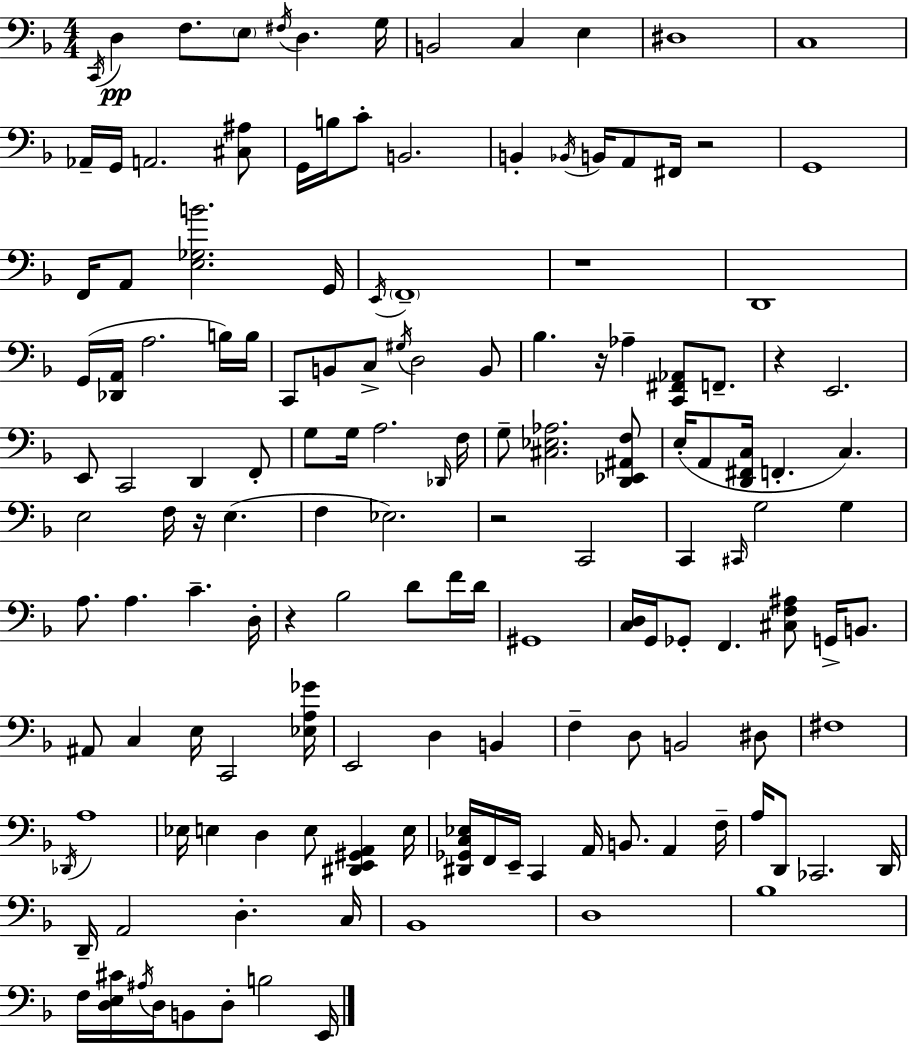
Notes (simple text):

{C2/s} D3/q F3/e. E3/e {F#3/s} D3/q. G3/s B2/h C3/q E3/q D#3/w C3/w Ab2/s G2/s A2/h. [C#3,A#3]/e G2/s B3/s C4/e B2/h. B2/q {Bb2/s} B2/s A2/e F#2/s R/h G2/w F2/s A2/e [E3,Gb3,B4]/h. G2/s {E2/s} F2/w R/w D2/w G2/s [Db2,A2]/s A3/h. B3/s B3/s C2/e B2/e C3/e {G#3/s} D3/h B2/e Bb3/q. R/s Ab3/q [C2,F#2,Ab2]/e F2/e. R/q E2/h. E2/e C2/h D2/q F2/e G3/e G3/s A3/h. {Db2/s} F3/s G3/e [C#3,Eb3,Ab3]/h. [D2,Eb2,A#2,F3]/e E3/s A2/e [D2,F#2,C3]/s F2/q. C3/q. E3/h F3/s R/s E3/q. F3/q Eb3/h. R/h C2/h C2/q {C#2/s} G3/h G3/q A3/e. A3/q. C4/q. D3/s R/q Bb3/h D4/e F4/s D4/s G#2/w [C3,D3]/s G2/s Gb2/e F2/q. [C#3,F3,A#3]/e G2/s B2/e. A#2/e C3/q E3/s C2/h [Eb3,A3,Gb4]/s E2/h D3/q B2/q F3/q D3/e B2/h D#3/e F#3/w {Db2/s} A3/w Eb3/s E3/q D3/q E3/e [D#2,E2,G#2,A2]/q E3/s [D#2,Gb2,C3,Eb3]/s F2/s E2/s C2/q A2/s B2/e. A2/q F3/s A3/s D2/e Cb2/h. D2/s D2/s A2/h D3/q. C3/s Bb2/w D3/w Bb3/w F3/s [D3,E3,C#4]/s {A#3/s} D3/s B2/e D3/e B3/h E2/s